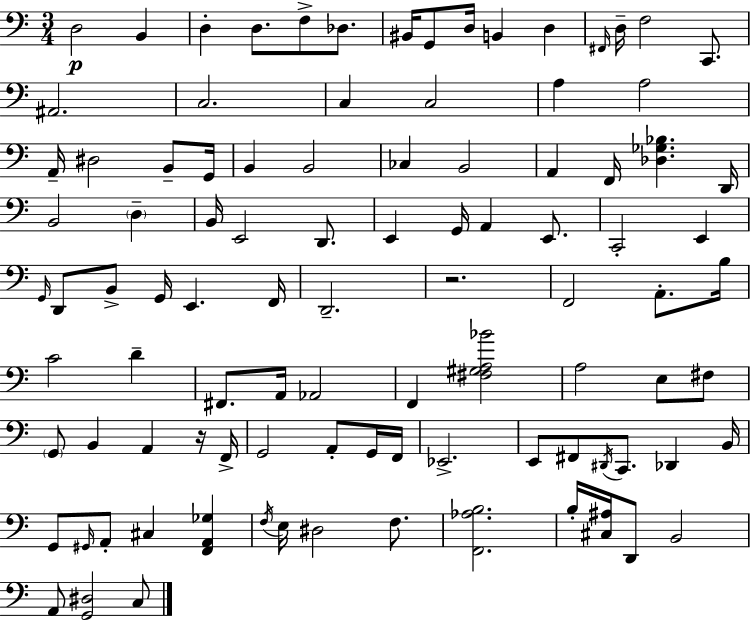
X:1
T:
M:3/4
L:1/8
K:Am clef=bass
!p!D,4 B,,2 | .D,2 D,3/2 !accent!F, _D,3/2 | ^B,,/2 G,, D,/2 =B,,2 D,2 | {^F,,/2} !tenuto!D,/2 =F,4 C,,3/2 |
^A,,6 | C,6 | C,2 C,4 | A,2 A,4 |
!tenuto!A,,/2 ^D,4 !tenuto!B,, G,,/2 | B,,2 B,,4 | _C,2 B,,4 | A,,2 F,,/2 [_D,_G,_B,]3 =D,,/2 |
B,,4 !tenuto!D,2 | B,,/2 E,,4 D,,3/2 | E,,2 G,,/2 A,,2 E,,3/2 | .C,,4 E,,2 |
{G,,/2} D,, !accent!B,, G,,/2 E,,3 F,,/2 | !tenuto!D,,6 | z6 | F,,4 .A,,3/2 B,/2 |
C4 !tenuto!D2 | ^F,,3/2 A,,/2 _A,,4 | F,,2 [^F,^G,A,_B]4 | A,4 E, ^F, |
G,, B,,2 A,,2 z/2 !accent!F,,/2 | G,,4 .A,, G,,/2 F,,/2 | !accent!_E,,6 | E,, ^F,, {/^D,,/2} C,,3/2 _D,,2 B,,/2 |
G,, {^G,,/2} .A,, ^C,2 [F,,A,,_G,]2 | {/F,/2} E,/2 ^D,4 F,3/2 | [F,,_A,B,]6 | .B,/2 [^C,^A,]/2 D,, B,,4 |
A,, [G,,^D,]4 C, |]